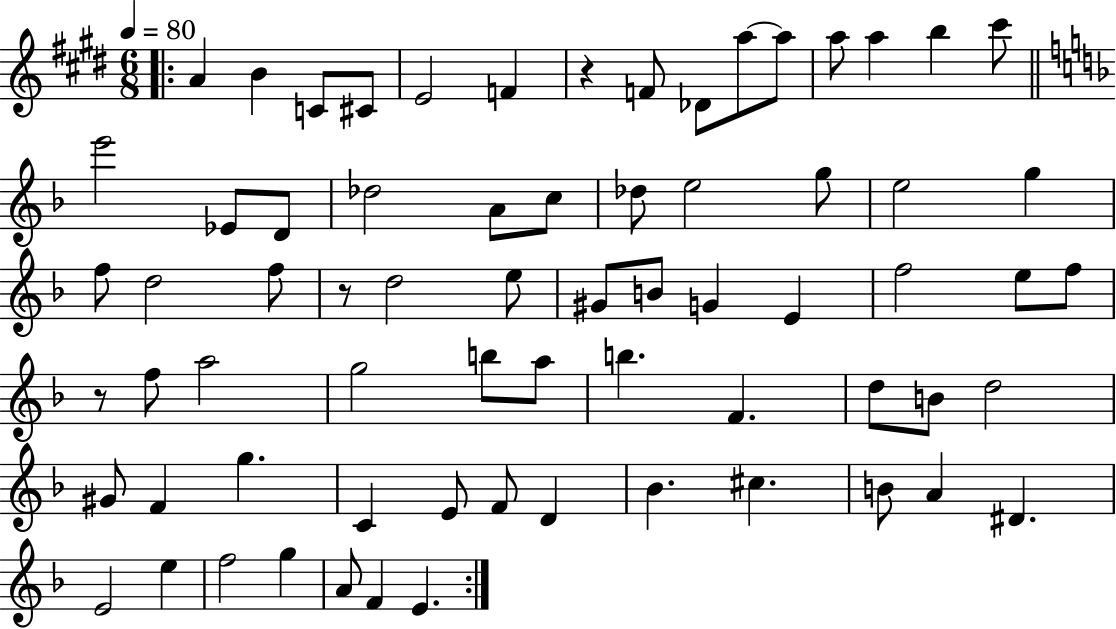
X:1
T:
M:6/8
L:1/8
Q:1/4=80
K:E
|: A2 B2 =C ^C | E4 =F2 | z2 =F _D a- a | a a2 b2 c' ||
K:Dm
e'4 _E D | _d4 A c | _d e4 g | e4 g2 |
f d4 f | z d4 e | ^G =B =G2 E2 | f4 e f |
z f a4 | g4 =b a | =b3 F3 | d =B d4 |
^G F2 =g3 | C2 E F D2 | B3 ^c3 | =B A2 ^D3 |
E4 e2 | f4 g2 | A F2 E3 :|